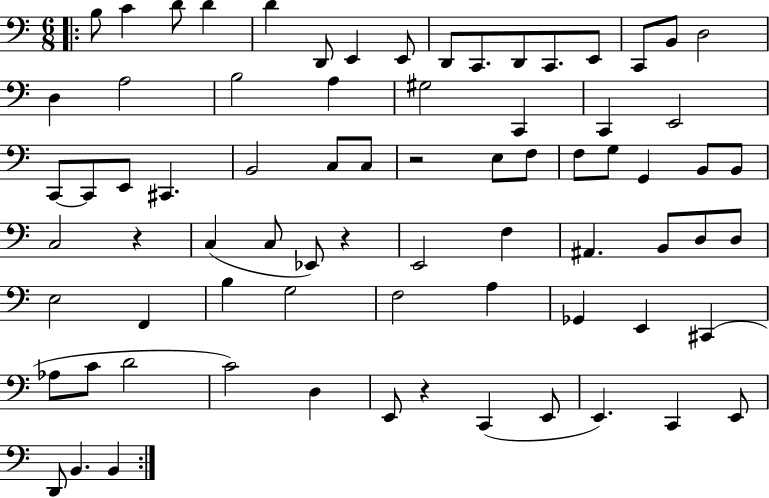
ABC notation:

X:1
T:
M:6/8
L:1/8
K:C clef=bass
|: B, C2 D D2 | D2 D,, E,,2 E,, | D,, C,,3/2 D,, C,,3/2 E,, | C,, B,, D,4 |
D,2 A,4 | B,4 A,2 | ^G,4 C,,2 | C,,2 E,,4 |
C,,- C,, E,, ^C,,3 | B,,4 C, C, | z4 E, F, | F, G, G,,2 B,, B,, |
C,4 z2 | (C,2 C, _E,,) z2 | E,,4 F,2 | ^A,,3 B,, D, D, |
E,4 F,,2 | B,2 G,4 | F,4 A,2 | _G,,2 E,,2 (^C,,2 |
_A, C D4 | C4) D,2 | E,, z2 (C,,2 E,, | E,,3) C,,2 E,, |
D,, B,,3 B,,2 :|